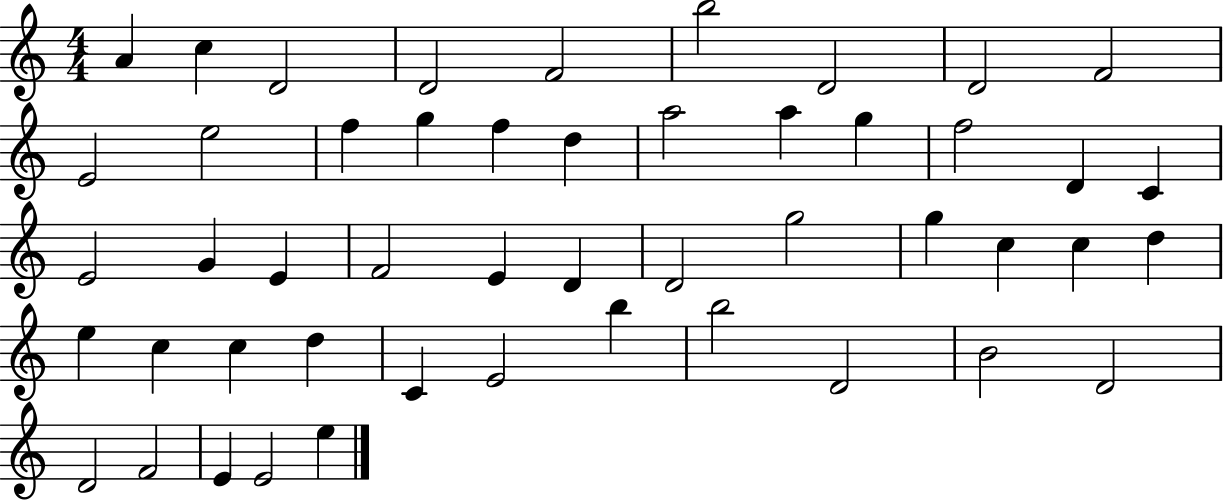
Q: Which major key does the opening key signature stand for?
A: C major